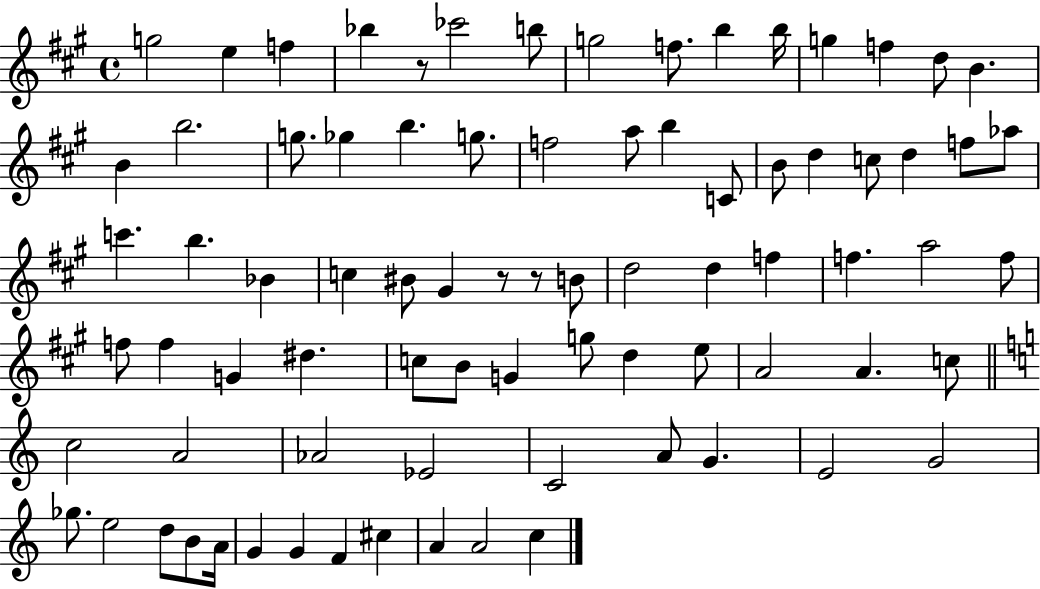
X:1
T:
M:C
L:1/8
K:A
=g4 e2 =f2 | _b2 z _c'4 =b | =g4 =f3/2 b2 b/2 | =g2 =f2 d B3 |
B2 b6 | =g3/2 _g2 b3 =g3/2 | =f4 a b2 =C | B d2 =c d2 =f _a |
=c'3 b3 _B2 | =c2 ^B G2 z z =B | d4 d2 =f2 | =f3 a4 =f |
=f =f2 =G2 ^d3 | =c B =G2 =g d2 e | A4 A3 =c ||
K:C
c4 A4 | _A4 _E4 | C4 A G3 | E4 G4 |
_g3/2 e4 d B A/2 | G2 G2 F2 ^c2 | A2 A4 c2 |]